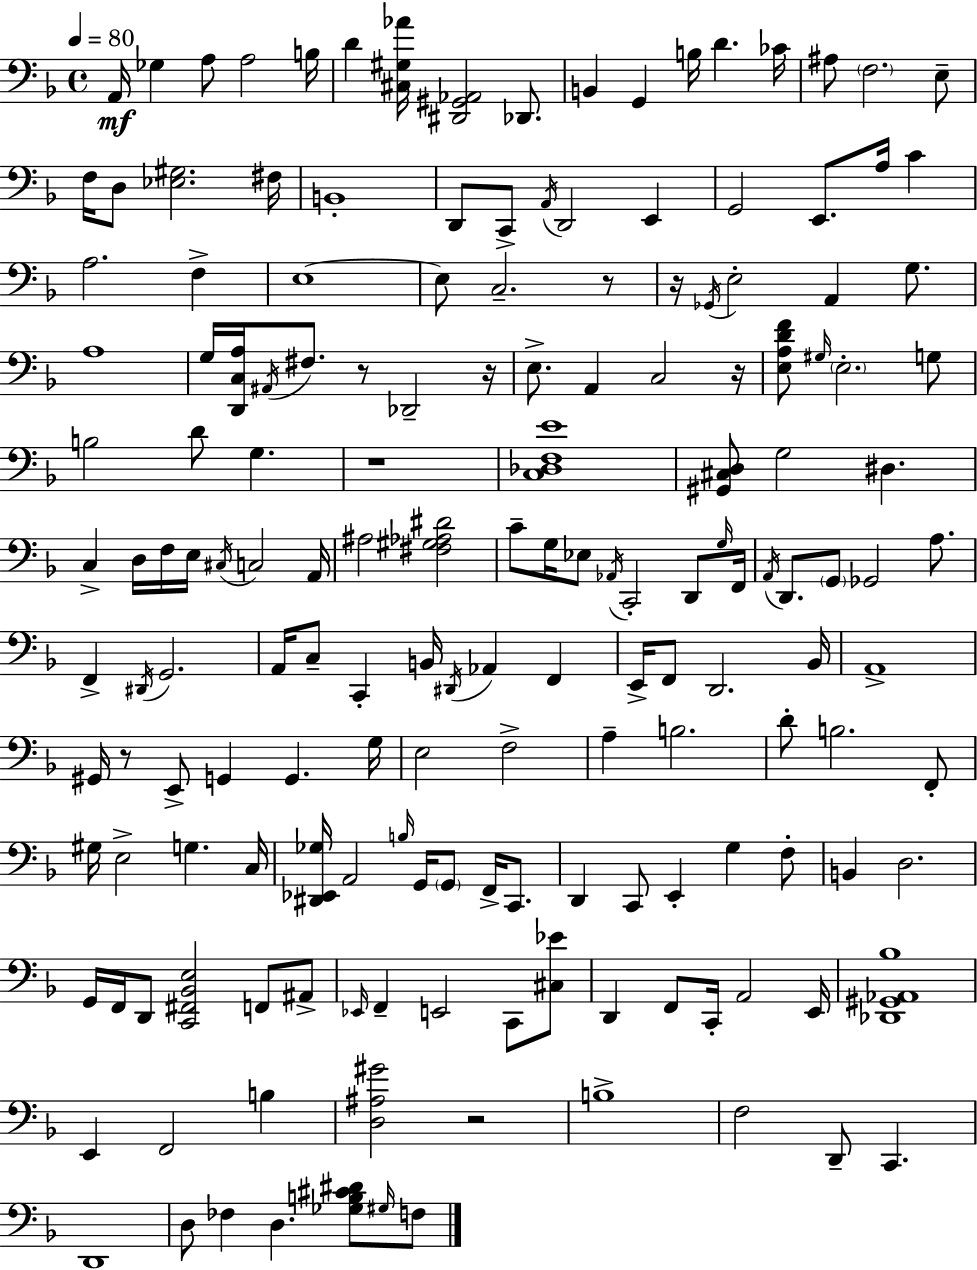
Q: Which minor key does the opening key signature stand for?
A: D minor